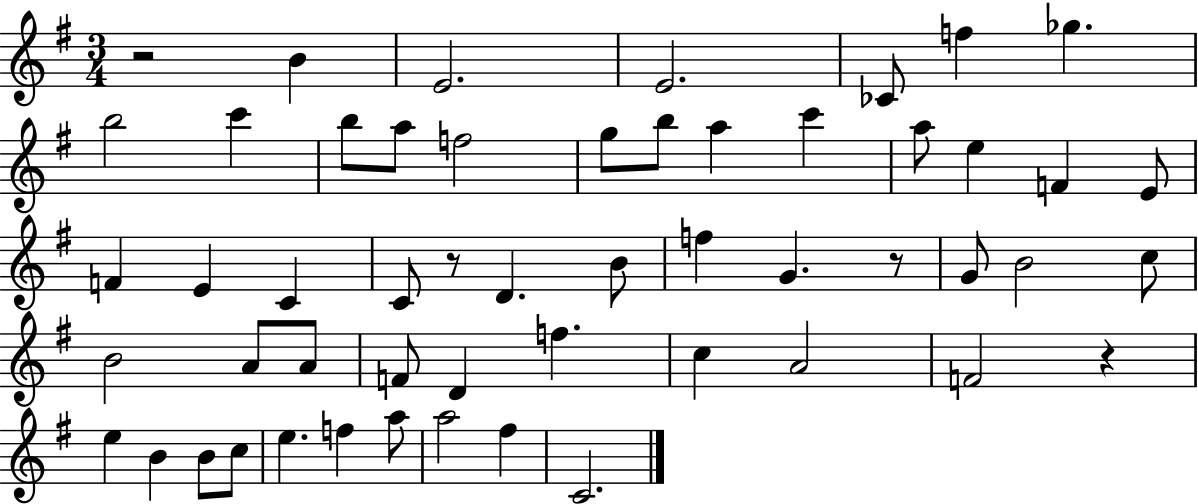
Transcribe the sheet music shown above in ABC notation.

X:1
T:
M:3/4
L:1/8
K:G
z4 B2 | E6 | E6 | _C =f2 _g3 |
b4 c'2 | b a =f4 | g b a2 c'2 | a e2 =F2 E |
=F2 E2 C2 | C z D3 B | =f2 G3 z | G B4 c |
B4 A A | =F D2 =f3 | c2 A4 | =F4 z2 |
e2 B2 B c | e3 =f2 a | a4 f2 | C6 |]